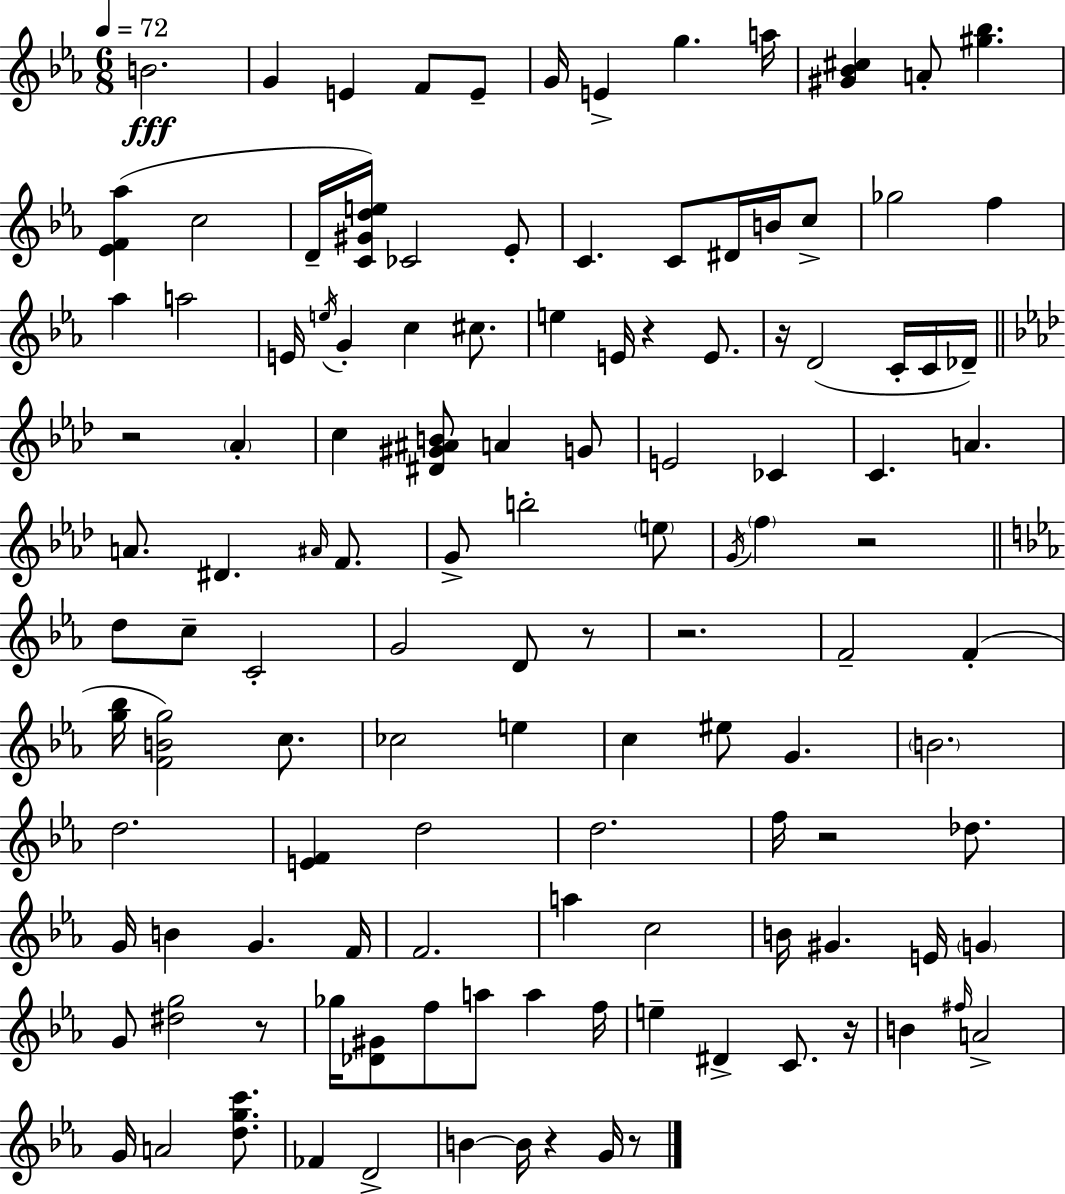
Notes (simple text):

B4/h. G4/q E4/q F4/e E4/e G4/s E4/q G5/q. A5/s [G#4,Bb4,C#5]/q A4/e [G#5,Bb5]/q. [Eb4,F4,Ab5]/q C5/h D4/s [C4,G#4,D5,E5]/s Cb4/h Eb4/e C4/q. C4/e D#4/s B4/s C5/e Gb5/h F5/q Ab5/q A5/h E4/s {E5/s} G4/q C5/q C#5/e. E5/q E4/s R/q E4/e. R/s D4/h C4/s C4/s Db4/s R/h Ab4/q C5/q [D#4,G#4,A#4,B4]/e A4/q G4/e E4/h Cb4/q C4/q. A4/q. A4/e. D#4/q. {A#4/s} F4/e. G4/e B5/h E5/e {G4/s} F5/q R/h D5/e C5/e C4/h G4/h D4/e R/e R/h. F4/h F4/q [G5,Bb5]/s [F4,B4,G5]/h C5/e. Cb5/h E5/q C5/q E#5/e G4/q. B4/h. D5/h. [E4,F4]/q D5/h D5/h. F5/s R/h Db5/e. G4/s B4/q G4/q. F4/s F4/h. A5/q C5/h B4/s G#4/q. E4/s G4/q G4/e [D#5,G5]/h R/e Gb5/s [Db4,G#4]/e F5/e A5/e A5/q F5/s E5/q D#4/q C4/e. R/s B4/q {F#5/s} A4/h G4/s A4/h [D5,G5,C6]/e. Fb4/q D4/h B4/q B4/s R/q G4/s R/e